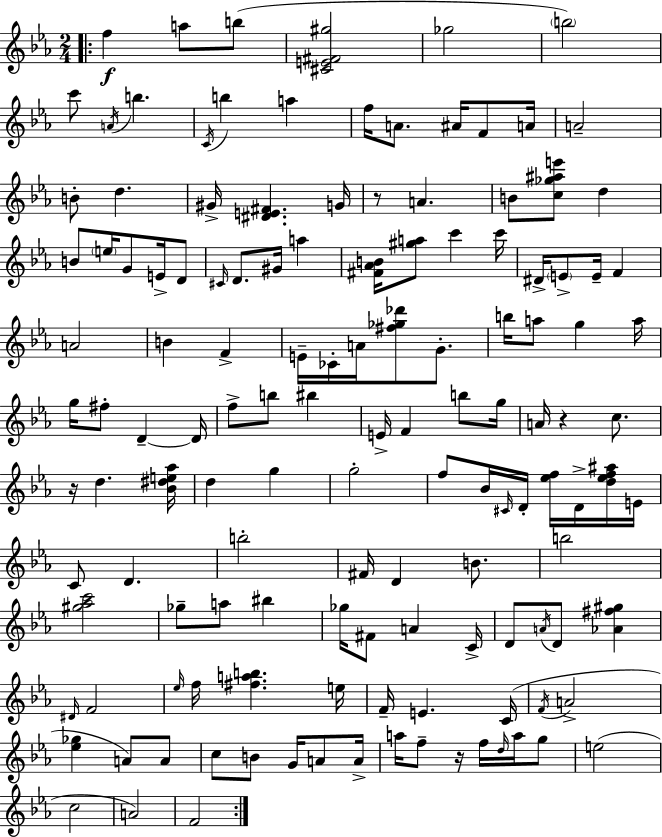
{
  \clef treble
  \numericTimeSignature
  \time 2/4
  \key c \minor
  \repeat volta 2 { \bar ".|:" f''4\f a''8 b''8( | <cis' e' fis' gis''>2 | ges''2 | \parenthesize b''2) | \break c'''8 \acciaccatura { a'16 } b''4. | \acciaccatura { c'16 } b''4 a''4 | f''16 a'8. ais'16 f'8 a'16 | a'2-- | \break b'8-. d''4. | gis'16-> <dis' e' fis'>4. g'16 | r8 a'4. | b'8 <c'' ges'' ais'' e'''>8 d''4 | \break b'8 \parenthesize e''16 g'8 e'16-> d'8 | \grace { cis'16 } d'8. gis'16 a''4 | <fis' aes' b'>16 <gis'' a''>8 c'''4 c'''16 | dis'16-> \parenthesize e'8-> e'16-- f'4 | \break a'2 | b'4 f'4-> | e'16-- ces'16-. a'16 <fis'' ges'' des'''>8 g'8.-. | b''16 a''8 g''4 a''16 | \break g''16 fis''8-. d'4--~ d'16 | f''8-> b''8 bis''4 | e'16-> f'4 b''8 g''16 | a'16 r4 c''8. | \break r16 d''4. <bes' dis'' e'' aes''>16 | d''4 g''4 | g''2-. | f''8 bes'16 \grace { cis'16 } d'16-. <ees'' f''>16 d'16-> <d'' ees'' f'' ais''>16 e'16 | \break c'8 d'4. | b''2-. | fis'16 d'4 b'8. | b''2 | \break <gis'' aes'' c'''>2 | ges''8-- a''8 bis''4 | ges''16 fis'8 a'4 c'16-> | d'8 \acciaccatura { a'16 } d'8 <aes' fis'' gis''>4 | \break \grace { dis'16 } f'2 | \grace { ees''16 } f''16 <fis'' a'' b''>4. e''16 | f'16-- e'4. c'16( | \acciaccatura { f'16 } a'2-> | \break <ees'' ges''>4 a'8) a'8 | c''8 b'8 g'16 a'8 a'16-> | a''16 f''8-- r16 f''16 \grace { d''16 } a''16 g''8 | e''2( | \break c''2 | a'2) | f'2 | }
}